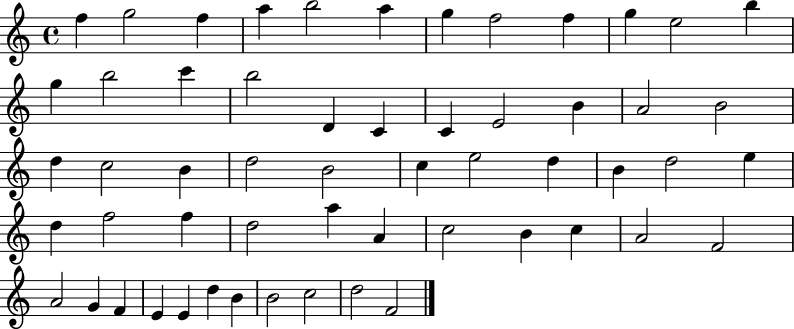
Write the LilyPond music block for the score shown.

{
  \clef treble
  \time 4/4
  \defaultTimeSignature
  \key c \major
  f''4 g''2 f''4 | a''4 b''2 a''4 | g''4 f''2 f''4 | g''4 e''2 b''4 | \break g''4 b''2 c'''4 | b''2 d'4 c'4 | c'4 e'2 b'4 | a'2 b'2 | \break d''4 c''2 b'4 | d''2 b'2 | c''4 e''2 d''4 | b'4 d''2 e''4 | \break d''4 f''2 f''4 | d''2 a''4 a'4 | c''2 b'4 c''4 | a'2 f'2 | \break a'2 g'4 f'4 | e'4 e'4 d''4 b'4 | b'2 c''2 | d''2 f'2 | \break \bar "|."
}